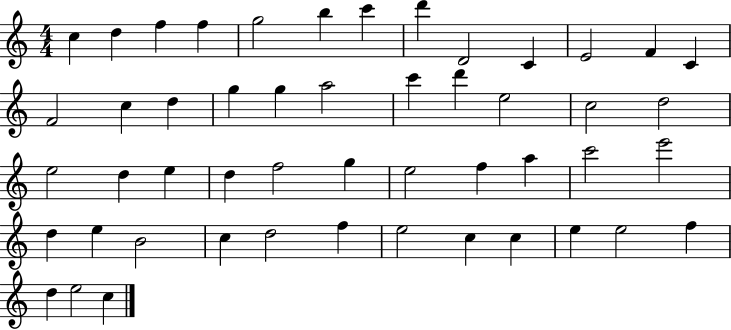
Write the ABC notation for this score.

X:1
T:
M:4/4
L:1/8
K:C
c2 d2 f2 f2 | g4 b2 c'2 | d'2 D4 C2 | E4 F2 C2 |
F4 c2 d2 | g2 g2 a4 | c'2 d'2 e4 | c4 d4 |
e4 d2 e2 | d2 f4 g2 | e4 f2 a2 | c'4 e'4 |
d2 e2 B4 | c2 d4 f2 | e4 c2 c2 | e2 e4 f2 |
d2 e4 c2 |]